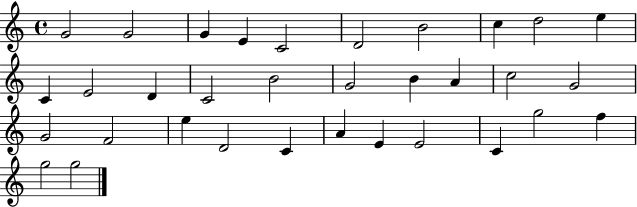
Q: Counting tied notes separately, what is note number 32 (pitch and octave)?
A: G5